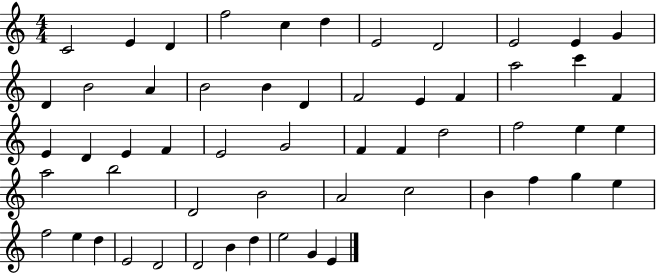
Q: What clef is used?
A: treble